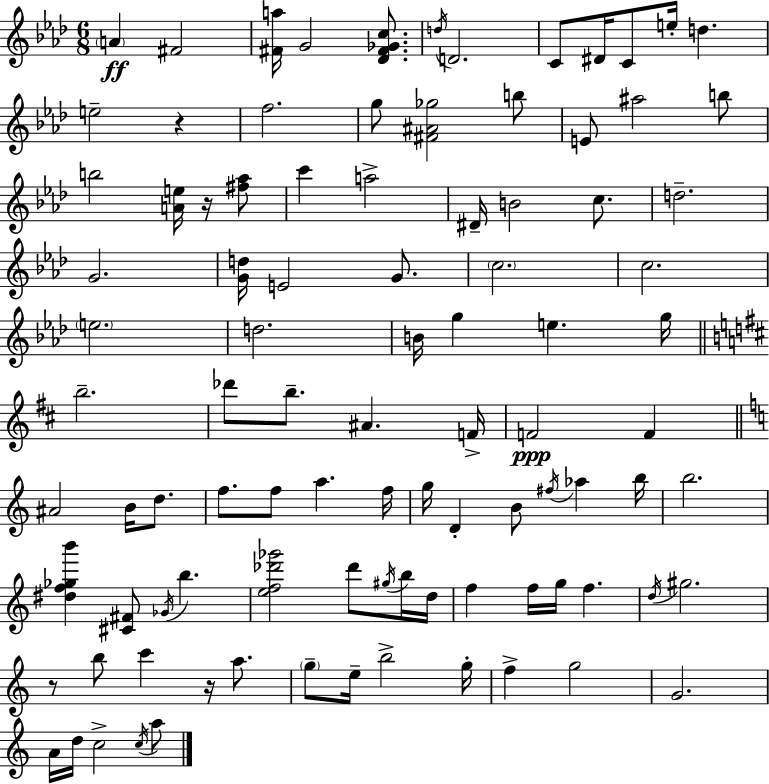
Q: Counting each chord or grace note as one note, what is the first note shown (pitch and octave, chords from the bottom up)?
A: A4